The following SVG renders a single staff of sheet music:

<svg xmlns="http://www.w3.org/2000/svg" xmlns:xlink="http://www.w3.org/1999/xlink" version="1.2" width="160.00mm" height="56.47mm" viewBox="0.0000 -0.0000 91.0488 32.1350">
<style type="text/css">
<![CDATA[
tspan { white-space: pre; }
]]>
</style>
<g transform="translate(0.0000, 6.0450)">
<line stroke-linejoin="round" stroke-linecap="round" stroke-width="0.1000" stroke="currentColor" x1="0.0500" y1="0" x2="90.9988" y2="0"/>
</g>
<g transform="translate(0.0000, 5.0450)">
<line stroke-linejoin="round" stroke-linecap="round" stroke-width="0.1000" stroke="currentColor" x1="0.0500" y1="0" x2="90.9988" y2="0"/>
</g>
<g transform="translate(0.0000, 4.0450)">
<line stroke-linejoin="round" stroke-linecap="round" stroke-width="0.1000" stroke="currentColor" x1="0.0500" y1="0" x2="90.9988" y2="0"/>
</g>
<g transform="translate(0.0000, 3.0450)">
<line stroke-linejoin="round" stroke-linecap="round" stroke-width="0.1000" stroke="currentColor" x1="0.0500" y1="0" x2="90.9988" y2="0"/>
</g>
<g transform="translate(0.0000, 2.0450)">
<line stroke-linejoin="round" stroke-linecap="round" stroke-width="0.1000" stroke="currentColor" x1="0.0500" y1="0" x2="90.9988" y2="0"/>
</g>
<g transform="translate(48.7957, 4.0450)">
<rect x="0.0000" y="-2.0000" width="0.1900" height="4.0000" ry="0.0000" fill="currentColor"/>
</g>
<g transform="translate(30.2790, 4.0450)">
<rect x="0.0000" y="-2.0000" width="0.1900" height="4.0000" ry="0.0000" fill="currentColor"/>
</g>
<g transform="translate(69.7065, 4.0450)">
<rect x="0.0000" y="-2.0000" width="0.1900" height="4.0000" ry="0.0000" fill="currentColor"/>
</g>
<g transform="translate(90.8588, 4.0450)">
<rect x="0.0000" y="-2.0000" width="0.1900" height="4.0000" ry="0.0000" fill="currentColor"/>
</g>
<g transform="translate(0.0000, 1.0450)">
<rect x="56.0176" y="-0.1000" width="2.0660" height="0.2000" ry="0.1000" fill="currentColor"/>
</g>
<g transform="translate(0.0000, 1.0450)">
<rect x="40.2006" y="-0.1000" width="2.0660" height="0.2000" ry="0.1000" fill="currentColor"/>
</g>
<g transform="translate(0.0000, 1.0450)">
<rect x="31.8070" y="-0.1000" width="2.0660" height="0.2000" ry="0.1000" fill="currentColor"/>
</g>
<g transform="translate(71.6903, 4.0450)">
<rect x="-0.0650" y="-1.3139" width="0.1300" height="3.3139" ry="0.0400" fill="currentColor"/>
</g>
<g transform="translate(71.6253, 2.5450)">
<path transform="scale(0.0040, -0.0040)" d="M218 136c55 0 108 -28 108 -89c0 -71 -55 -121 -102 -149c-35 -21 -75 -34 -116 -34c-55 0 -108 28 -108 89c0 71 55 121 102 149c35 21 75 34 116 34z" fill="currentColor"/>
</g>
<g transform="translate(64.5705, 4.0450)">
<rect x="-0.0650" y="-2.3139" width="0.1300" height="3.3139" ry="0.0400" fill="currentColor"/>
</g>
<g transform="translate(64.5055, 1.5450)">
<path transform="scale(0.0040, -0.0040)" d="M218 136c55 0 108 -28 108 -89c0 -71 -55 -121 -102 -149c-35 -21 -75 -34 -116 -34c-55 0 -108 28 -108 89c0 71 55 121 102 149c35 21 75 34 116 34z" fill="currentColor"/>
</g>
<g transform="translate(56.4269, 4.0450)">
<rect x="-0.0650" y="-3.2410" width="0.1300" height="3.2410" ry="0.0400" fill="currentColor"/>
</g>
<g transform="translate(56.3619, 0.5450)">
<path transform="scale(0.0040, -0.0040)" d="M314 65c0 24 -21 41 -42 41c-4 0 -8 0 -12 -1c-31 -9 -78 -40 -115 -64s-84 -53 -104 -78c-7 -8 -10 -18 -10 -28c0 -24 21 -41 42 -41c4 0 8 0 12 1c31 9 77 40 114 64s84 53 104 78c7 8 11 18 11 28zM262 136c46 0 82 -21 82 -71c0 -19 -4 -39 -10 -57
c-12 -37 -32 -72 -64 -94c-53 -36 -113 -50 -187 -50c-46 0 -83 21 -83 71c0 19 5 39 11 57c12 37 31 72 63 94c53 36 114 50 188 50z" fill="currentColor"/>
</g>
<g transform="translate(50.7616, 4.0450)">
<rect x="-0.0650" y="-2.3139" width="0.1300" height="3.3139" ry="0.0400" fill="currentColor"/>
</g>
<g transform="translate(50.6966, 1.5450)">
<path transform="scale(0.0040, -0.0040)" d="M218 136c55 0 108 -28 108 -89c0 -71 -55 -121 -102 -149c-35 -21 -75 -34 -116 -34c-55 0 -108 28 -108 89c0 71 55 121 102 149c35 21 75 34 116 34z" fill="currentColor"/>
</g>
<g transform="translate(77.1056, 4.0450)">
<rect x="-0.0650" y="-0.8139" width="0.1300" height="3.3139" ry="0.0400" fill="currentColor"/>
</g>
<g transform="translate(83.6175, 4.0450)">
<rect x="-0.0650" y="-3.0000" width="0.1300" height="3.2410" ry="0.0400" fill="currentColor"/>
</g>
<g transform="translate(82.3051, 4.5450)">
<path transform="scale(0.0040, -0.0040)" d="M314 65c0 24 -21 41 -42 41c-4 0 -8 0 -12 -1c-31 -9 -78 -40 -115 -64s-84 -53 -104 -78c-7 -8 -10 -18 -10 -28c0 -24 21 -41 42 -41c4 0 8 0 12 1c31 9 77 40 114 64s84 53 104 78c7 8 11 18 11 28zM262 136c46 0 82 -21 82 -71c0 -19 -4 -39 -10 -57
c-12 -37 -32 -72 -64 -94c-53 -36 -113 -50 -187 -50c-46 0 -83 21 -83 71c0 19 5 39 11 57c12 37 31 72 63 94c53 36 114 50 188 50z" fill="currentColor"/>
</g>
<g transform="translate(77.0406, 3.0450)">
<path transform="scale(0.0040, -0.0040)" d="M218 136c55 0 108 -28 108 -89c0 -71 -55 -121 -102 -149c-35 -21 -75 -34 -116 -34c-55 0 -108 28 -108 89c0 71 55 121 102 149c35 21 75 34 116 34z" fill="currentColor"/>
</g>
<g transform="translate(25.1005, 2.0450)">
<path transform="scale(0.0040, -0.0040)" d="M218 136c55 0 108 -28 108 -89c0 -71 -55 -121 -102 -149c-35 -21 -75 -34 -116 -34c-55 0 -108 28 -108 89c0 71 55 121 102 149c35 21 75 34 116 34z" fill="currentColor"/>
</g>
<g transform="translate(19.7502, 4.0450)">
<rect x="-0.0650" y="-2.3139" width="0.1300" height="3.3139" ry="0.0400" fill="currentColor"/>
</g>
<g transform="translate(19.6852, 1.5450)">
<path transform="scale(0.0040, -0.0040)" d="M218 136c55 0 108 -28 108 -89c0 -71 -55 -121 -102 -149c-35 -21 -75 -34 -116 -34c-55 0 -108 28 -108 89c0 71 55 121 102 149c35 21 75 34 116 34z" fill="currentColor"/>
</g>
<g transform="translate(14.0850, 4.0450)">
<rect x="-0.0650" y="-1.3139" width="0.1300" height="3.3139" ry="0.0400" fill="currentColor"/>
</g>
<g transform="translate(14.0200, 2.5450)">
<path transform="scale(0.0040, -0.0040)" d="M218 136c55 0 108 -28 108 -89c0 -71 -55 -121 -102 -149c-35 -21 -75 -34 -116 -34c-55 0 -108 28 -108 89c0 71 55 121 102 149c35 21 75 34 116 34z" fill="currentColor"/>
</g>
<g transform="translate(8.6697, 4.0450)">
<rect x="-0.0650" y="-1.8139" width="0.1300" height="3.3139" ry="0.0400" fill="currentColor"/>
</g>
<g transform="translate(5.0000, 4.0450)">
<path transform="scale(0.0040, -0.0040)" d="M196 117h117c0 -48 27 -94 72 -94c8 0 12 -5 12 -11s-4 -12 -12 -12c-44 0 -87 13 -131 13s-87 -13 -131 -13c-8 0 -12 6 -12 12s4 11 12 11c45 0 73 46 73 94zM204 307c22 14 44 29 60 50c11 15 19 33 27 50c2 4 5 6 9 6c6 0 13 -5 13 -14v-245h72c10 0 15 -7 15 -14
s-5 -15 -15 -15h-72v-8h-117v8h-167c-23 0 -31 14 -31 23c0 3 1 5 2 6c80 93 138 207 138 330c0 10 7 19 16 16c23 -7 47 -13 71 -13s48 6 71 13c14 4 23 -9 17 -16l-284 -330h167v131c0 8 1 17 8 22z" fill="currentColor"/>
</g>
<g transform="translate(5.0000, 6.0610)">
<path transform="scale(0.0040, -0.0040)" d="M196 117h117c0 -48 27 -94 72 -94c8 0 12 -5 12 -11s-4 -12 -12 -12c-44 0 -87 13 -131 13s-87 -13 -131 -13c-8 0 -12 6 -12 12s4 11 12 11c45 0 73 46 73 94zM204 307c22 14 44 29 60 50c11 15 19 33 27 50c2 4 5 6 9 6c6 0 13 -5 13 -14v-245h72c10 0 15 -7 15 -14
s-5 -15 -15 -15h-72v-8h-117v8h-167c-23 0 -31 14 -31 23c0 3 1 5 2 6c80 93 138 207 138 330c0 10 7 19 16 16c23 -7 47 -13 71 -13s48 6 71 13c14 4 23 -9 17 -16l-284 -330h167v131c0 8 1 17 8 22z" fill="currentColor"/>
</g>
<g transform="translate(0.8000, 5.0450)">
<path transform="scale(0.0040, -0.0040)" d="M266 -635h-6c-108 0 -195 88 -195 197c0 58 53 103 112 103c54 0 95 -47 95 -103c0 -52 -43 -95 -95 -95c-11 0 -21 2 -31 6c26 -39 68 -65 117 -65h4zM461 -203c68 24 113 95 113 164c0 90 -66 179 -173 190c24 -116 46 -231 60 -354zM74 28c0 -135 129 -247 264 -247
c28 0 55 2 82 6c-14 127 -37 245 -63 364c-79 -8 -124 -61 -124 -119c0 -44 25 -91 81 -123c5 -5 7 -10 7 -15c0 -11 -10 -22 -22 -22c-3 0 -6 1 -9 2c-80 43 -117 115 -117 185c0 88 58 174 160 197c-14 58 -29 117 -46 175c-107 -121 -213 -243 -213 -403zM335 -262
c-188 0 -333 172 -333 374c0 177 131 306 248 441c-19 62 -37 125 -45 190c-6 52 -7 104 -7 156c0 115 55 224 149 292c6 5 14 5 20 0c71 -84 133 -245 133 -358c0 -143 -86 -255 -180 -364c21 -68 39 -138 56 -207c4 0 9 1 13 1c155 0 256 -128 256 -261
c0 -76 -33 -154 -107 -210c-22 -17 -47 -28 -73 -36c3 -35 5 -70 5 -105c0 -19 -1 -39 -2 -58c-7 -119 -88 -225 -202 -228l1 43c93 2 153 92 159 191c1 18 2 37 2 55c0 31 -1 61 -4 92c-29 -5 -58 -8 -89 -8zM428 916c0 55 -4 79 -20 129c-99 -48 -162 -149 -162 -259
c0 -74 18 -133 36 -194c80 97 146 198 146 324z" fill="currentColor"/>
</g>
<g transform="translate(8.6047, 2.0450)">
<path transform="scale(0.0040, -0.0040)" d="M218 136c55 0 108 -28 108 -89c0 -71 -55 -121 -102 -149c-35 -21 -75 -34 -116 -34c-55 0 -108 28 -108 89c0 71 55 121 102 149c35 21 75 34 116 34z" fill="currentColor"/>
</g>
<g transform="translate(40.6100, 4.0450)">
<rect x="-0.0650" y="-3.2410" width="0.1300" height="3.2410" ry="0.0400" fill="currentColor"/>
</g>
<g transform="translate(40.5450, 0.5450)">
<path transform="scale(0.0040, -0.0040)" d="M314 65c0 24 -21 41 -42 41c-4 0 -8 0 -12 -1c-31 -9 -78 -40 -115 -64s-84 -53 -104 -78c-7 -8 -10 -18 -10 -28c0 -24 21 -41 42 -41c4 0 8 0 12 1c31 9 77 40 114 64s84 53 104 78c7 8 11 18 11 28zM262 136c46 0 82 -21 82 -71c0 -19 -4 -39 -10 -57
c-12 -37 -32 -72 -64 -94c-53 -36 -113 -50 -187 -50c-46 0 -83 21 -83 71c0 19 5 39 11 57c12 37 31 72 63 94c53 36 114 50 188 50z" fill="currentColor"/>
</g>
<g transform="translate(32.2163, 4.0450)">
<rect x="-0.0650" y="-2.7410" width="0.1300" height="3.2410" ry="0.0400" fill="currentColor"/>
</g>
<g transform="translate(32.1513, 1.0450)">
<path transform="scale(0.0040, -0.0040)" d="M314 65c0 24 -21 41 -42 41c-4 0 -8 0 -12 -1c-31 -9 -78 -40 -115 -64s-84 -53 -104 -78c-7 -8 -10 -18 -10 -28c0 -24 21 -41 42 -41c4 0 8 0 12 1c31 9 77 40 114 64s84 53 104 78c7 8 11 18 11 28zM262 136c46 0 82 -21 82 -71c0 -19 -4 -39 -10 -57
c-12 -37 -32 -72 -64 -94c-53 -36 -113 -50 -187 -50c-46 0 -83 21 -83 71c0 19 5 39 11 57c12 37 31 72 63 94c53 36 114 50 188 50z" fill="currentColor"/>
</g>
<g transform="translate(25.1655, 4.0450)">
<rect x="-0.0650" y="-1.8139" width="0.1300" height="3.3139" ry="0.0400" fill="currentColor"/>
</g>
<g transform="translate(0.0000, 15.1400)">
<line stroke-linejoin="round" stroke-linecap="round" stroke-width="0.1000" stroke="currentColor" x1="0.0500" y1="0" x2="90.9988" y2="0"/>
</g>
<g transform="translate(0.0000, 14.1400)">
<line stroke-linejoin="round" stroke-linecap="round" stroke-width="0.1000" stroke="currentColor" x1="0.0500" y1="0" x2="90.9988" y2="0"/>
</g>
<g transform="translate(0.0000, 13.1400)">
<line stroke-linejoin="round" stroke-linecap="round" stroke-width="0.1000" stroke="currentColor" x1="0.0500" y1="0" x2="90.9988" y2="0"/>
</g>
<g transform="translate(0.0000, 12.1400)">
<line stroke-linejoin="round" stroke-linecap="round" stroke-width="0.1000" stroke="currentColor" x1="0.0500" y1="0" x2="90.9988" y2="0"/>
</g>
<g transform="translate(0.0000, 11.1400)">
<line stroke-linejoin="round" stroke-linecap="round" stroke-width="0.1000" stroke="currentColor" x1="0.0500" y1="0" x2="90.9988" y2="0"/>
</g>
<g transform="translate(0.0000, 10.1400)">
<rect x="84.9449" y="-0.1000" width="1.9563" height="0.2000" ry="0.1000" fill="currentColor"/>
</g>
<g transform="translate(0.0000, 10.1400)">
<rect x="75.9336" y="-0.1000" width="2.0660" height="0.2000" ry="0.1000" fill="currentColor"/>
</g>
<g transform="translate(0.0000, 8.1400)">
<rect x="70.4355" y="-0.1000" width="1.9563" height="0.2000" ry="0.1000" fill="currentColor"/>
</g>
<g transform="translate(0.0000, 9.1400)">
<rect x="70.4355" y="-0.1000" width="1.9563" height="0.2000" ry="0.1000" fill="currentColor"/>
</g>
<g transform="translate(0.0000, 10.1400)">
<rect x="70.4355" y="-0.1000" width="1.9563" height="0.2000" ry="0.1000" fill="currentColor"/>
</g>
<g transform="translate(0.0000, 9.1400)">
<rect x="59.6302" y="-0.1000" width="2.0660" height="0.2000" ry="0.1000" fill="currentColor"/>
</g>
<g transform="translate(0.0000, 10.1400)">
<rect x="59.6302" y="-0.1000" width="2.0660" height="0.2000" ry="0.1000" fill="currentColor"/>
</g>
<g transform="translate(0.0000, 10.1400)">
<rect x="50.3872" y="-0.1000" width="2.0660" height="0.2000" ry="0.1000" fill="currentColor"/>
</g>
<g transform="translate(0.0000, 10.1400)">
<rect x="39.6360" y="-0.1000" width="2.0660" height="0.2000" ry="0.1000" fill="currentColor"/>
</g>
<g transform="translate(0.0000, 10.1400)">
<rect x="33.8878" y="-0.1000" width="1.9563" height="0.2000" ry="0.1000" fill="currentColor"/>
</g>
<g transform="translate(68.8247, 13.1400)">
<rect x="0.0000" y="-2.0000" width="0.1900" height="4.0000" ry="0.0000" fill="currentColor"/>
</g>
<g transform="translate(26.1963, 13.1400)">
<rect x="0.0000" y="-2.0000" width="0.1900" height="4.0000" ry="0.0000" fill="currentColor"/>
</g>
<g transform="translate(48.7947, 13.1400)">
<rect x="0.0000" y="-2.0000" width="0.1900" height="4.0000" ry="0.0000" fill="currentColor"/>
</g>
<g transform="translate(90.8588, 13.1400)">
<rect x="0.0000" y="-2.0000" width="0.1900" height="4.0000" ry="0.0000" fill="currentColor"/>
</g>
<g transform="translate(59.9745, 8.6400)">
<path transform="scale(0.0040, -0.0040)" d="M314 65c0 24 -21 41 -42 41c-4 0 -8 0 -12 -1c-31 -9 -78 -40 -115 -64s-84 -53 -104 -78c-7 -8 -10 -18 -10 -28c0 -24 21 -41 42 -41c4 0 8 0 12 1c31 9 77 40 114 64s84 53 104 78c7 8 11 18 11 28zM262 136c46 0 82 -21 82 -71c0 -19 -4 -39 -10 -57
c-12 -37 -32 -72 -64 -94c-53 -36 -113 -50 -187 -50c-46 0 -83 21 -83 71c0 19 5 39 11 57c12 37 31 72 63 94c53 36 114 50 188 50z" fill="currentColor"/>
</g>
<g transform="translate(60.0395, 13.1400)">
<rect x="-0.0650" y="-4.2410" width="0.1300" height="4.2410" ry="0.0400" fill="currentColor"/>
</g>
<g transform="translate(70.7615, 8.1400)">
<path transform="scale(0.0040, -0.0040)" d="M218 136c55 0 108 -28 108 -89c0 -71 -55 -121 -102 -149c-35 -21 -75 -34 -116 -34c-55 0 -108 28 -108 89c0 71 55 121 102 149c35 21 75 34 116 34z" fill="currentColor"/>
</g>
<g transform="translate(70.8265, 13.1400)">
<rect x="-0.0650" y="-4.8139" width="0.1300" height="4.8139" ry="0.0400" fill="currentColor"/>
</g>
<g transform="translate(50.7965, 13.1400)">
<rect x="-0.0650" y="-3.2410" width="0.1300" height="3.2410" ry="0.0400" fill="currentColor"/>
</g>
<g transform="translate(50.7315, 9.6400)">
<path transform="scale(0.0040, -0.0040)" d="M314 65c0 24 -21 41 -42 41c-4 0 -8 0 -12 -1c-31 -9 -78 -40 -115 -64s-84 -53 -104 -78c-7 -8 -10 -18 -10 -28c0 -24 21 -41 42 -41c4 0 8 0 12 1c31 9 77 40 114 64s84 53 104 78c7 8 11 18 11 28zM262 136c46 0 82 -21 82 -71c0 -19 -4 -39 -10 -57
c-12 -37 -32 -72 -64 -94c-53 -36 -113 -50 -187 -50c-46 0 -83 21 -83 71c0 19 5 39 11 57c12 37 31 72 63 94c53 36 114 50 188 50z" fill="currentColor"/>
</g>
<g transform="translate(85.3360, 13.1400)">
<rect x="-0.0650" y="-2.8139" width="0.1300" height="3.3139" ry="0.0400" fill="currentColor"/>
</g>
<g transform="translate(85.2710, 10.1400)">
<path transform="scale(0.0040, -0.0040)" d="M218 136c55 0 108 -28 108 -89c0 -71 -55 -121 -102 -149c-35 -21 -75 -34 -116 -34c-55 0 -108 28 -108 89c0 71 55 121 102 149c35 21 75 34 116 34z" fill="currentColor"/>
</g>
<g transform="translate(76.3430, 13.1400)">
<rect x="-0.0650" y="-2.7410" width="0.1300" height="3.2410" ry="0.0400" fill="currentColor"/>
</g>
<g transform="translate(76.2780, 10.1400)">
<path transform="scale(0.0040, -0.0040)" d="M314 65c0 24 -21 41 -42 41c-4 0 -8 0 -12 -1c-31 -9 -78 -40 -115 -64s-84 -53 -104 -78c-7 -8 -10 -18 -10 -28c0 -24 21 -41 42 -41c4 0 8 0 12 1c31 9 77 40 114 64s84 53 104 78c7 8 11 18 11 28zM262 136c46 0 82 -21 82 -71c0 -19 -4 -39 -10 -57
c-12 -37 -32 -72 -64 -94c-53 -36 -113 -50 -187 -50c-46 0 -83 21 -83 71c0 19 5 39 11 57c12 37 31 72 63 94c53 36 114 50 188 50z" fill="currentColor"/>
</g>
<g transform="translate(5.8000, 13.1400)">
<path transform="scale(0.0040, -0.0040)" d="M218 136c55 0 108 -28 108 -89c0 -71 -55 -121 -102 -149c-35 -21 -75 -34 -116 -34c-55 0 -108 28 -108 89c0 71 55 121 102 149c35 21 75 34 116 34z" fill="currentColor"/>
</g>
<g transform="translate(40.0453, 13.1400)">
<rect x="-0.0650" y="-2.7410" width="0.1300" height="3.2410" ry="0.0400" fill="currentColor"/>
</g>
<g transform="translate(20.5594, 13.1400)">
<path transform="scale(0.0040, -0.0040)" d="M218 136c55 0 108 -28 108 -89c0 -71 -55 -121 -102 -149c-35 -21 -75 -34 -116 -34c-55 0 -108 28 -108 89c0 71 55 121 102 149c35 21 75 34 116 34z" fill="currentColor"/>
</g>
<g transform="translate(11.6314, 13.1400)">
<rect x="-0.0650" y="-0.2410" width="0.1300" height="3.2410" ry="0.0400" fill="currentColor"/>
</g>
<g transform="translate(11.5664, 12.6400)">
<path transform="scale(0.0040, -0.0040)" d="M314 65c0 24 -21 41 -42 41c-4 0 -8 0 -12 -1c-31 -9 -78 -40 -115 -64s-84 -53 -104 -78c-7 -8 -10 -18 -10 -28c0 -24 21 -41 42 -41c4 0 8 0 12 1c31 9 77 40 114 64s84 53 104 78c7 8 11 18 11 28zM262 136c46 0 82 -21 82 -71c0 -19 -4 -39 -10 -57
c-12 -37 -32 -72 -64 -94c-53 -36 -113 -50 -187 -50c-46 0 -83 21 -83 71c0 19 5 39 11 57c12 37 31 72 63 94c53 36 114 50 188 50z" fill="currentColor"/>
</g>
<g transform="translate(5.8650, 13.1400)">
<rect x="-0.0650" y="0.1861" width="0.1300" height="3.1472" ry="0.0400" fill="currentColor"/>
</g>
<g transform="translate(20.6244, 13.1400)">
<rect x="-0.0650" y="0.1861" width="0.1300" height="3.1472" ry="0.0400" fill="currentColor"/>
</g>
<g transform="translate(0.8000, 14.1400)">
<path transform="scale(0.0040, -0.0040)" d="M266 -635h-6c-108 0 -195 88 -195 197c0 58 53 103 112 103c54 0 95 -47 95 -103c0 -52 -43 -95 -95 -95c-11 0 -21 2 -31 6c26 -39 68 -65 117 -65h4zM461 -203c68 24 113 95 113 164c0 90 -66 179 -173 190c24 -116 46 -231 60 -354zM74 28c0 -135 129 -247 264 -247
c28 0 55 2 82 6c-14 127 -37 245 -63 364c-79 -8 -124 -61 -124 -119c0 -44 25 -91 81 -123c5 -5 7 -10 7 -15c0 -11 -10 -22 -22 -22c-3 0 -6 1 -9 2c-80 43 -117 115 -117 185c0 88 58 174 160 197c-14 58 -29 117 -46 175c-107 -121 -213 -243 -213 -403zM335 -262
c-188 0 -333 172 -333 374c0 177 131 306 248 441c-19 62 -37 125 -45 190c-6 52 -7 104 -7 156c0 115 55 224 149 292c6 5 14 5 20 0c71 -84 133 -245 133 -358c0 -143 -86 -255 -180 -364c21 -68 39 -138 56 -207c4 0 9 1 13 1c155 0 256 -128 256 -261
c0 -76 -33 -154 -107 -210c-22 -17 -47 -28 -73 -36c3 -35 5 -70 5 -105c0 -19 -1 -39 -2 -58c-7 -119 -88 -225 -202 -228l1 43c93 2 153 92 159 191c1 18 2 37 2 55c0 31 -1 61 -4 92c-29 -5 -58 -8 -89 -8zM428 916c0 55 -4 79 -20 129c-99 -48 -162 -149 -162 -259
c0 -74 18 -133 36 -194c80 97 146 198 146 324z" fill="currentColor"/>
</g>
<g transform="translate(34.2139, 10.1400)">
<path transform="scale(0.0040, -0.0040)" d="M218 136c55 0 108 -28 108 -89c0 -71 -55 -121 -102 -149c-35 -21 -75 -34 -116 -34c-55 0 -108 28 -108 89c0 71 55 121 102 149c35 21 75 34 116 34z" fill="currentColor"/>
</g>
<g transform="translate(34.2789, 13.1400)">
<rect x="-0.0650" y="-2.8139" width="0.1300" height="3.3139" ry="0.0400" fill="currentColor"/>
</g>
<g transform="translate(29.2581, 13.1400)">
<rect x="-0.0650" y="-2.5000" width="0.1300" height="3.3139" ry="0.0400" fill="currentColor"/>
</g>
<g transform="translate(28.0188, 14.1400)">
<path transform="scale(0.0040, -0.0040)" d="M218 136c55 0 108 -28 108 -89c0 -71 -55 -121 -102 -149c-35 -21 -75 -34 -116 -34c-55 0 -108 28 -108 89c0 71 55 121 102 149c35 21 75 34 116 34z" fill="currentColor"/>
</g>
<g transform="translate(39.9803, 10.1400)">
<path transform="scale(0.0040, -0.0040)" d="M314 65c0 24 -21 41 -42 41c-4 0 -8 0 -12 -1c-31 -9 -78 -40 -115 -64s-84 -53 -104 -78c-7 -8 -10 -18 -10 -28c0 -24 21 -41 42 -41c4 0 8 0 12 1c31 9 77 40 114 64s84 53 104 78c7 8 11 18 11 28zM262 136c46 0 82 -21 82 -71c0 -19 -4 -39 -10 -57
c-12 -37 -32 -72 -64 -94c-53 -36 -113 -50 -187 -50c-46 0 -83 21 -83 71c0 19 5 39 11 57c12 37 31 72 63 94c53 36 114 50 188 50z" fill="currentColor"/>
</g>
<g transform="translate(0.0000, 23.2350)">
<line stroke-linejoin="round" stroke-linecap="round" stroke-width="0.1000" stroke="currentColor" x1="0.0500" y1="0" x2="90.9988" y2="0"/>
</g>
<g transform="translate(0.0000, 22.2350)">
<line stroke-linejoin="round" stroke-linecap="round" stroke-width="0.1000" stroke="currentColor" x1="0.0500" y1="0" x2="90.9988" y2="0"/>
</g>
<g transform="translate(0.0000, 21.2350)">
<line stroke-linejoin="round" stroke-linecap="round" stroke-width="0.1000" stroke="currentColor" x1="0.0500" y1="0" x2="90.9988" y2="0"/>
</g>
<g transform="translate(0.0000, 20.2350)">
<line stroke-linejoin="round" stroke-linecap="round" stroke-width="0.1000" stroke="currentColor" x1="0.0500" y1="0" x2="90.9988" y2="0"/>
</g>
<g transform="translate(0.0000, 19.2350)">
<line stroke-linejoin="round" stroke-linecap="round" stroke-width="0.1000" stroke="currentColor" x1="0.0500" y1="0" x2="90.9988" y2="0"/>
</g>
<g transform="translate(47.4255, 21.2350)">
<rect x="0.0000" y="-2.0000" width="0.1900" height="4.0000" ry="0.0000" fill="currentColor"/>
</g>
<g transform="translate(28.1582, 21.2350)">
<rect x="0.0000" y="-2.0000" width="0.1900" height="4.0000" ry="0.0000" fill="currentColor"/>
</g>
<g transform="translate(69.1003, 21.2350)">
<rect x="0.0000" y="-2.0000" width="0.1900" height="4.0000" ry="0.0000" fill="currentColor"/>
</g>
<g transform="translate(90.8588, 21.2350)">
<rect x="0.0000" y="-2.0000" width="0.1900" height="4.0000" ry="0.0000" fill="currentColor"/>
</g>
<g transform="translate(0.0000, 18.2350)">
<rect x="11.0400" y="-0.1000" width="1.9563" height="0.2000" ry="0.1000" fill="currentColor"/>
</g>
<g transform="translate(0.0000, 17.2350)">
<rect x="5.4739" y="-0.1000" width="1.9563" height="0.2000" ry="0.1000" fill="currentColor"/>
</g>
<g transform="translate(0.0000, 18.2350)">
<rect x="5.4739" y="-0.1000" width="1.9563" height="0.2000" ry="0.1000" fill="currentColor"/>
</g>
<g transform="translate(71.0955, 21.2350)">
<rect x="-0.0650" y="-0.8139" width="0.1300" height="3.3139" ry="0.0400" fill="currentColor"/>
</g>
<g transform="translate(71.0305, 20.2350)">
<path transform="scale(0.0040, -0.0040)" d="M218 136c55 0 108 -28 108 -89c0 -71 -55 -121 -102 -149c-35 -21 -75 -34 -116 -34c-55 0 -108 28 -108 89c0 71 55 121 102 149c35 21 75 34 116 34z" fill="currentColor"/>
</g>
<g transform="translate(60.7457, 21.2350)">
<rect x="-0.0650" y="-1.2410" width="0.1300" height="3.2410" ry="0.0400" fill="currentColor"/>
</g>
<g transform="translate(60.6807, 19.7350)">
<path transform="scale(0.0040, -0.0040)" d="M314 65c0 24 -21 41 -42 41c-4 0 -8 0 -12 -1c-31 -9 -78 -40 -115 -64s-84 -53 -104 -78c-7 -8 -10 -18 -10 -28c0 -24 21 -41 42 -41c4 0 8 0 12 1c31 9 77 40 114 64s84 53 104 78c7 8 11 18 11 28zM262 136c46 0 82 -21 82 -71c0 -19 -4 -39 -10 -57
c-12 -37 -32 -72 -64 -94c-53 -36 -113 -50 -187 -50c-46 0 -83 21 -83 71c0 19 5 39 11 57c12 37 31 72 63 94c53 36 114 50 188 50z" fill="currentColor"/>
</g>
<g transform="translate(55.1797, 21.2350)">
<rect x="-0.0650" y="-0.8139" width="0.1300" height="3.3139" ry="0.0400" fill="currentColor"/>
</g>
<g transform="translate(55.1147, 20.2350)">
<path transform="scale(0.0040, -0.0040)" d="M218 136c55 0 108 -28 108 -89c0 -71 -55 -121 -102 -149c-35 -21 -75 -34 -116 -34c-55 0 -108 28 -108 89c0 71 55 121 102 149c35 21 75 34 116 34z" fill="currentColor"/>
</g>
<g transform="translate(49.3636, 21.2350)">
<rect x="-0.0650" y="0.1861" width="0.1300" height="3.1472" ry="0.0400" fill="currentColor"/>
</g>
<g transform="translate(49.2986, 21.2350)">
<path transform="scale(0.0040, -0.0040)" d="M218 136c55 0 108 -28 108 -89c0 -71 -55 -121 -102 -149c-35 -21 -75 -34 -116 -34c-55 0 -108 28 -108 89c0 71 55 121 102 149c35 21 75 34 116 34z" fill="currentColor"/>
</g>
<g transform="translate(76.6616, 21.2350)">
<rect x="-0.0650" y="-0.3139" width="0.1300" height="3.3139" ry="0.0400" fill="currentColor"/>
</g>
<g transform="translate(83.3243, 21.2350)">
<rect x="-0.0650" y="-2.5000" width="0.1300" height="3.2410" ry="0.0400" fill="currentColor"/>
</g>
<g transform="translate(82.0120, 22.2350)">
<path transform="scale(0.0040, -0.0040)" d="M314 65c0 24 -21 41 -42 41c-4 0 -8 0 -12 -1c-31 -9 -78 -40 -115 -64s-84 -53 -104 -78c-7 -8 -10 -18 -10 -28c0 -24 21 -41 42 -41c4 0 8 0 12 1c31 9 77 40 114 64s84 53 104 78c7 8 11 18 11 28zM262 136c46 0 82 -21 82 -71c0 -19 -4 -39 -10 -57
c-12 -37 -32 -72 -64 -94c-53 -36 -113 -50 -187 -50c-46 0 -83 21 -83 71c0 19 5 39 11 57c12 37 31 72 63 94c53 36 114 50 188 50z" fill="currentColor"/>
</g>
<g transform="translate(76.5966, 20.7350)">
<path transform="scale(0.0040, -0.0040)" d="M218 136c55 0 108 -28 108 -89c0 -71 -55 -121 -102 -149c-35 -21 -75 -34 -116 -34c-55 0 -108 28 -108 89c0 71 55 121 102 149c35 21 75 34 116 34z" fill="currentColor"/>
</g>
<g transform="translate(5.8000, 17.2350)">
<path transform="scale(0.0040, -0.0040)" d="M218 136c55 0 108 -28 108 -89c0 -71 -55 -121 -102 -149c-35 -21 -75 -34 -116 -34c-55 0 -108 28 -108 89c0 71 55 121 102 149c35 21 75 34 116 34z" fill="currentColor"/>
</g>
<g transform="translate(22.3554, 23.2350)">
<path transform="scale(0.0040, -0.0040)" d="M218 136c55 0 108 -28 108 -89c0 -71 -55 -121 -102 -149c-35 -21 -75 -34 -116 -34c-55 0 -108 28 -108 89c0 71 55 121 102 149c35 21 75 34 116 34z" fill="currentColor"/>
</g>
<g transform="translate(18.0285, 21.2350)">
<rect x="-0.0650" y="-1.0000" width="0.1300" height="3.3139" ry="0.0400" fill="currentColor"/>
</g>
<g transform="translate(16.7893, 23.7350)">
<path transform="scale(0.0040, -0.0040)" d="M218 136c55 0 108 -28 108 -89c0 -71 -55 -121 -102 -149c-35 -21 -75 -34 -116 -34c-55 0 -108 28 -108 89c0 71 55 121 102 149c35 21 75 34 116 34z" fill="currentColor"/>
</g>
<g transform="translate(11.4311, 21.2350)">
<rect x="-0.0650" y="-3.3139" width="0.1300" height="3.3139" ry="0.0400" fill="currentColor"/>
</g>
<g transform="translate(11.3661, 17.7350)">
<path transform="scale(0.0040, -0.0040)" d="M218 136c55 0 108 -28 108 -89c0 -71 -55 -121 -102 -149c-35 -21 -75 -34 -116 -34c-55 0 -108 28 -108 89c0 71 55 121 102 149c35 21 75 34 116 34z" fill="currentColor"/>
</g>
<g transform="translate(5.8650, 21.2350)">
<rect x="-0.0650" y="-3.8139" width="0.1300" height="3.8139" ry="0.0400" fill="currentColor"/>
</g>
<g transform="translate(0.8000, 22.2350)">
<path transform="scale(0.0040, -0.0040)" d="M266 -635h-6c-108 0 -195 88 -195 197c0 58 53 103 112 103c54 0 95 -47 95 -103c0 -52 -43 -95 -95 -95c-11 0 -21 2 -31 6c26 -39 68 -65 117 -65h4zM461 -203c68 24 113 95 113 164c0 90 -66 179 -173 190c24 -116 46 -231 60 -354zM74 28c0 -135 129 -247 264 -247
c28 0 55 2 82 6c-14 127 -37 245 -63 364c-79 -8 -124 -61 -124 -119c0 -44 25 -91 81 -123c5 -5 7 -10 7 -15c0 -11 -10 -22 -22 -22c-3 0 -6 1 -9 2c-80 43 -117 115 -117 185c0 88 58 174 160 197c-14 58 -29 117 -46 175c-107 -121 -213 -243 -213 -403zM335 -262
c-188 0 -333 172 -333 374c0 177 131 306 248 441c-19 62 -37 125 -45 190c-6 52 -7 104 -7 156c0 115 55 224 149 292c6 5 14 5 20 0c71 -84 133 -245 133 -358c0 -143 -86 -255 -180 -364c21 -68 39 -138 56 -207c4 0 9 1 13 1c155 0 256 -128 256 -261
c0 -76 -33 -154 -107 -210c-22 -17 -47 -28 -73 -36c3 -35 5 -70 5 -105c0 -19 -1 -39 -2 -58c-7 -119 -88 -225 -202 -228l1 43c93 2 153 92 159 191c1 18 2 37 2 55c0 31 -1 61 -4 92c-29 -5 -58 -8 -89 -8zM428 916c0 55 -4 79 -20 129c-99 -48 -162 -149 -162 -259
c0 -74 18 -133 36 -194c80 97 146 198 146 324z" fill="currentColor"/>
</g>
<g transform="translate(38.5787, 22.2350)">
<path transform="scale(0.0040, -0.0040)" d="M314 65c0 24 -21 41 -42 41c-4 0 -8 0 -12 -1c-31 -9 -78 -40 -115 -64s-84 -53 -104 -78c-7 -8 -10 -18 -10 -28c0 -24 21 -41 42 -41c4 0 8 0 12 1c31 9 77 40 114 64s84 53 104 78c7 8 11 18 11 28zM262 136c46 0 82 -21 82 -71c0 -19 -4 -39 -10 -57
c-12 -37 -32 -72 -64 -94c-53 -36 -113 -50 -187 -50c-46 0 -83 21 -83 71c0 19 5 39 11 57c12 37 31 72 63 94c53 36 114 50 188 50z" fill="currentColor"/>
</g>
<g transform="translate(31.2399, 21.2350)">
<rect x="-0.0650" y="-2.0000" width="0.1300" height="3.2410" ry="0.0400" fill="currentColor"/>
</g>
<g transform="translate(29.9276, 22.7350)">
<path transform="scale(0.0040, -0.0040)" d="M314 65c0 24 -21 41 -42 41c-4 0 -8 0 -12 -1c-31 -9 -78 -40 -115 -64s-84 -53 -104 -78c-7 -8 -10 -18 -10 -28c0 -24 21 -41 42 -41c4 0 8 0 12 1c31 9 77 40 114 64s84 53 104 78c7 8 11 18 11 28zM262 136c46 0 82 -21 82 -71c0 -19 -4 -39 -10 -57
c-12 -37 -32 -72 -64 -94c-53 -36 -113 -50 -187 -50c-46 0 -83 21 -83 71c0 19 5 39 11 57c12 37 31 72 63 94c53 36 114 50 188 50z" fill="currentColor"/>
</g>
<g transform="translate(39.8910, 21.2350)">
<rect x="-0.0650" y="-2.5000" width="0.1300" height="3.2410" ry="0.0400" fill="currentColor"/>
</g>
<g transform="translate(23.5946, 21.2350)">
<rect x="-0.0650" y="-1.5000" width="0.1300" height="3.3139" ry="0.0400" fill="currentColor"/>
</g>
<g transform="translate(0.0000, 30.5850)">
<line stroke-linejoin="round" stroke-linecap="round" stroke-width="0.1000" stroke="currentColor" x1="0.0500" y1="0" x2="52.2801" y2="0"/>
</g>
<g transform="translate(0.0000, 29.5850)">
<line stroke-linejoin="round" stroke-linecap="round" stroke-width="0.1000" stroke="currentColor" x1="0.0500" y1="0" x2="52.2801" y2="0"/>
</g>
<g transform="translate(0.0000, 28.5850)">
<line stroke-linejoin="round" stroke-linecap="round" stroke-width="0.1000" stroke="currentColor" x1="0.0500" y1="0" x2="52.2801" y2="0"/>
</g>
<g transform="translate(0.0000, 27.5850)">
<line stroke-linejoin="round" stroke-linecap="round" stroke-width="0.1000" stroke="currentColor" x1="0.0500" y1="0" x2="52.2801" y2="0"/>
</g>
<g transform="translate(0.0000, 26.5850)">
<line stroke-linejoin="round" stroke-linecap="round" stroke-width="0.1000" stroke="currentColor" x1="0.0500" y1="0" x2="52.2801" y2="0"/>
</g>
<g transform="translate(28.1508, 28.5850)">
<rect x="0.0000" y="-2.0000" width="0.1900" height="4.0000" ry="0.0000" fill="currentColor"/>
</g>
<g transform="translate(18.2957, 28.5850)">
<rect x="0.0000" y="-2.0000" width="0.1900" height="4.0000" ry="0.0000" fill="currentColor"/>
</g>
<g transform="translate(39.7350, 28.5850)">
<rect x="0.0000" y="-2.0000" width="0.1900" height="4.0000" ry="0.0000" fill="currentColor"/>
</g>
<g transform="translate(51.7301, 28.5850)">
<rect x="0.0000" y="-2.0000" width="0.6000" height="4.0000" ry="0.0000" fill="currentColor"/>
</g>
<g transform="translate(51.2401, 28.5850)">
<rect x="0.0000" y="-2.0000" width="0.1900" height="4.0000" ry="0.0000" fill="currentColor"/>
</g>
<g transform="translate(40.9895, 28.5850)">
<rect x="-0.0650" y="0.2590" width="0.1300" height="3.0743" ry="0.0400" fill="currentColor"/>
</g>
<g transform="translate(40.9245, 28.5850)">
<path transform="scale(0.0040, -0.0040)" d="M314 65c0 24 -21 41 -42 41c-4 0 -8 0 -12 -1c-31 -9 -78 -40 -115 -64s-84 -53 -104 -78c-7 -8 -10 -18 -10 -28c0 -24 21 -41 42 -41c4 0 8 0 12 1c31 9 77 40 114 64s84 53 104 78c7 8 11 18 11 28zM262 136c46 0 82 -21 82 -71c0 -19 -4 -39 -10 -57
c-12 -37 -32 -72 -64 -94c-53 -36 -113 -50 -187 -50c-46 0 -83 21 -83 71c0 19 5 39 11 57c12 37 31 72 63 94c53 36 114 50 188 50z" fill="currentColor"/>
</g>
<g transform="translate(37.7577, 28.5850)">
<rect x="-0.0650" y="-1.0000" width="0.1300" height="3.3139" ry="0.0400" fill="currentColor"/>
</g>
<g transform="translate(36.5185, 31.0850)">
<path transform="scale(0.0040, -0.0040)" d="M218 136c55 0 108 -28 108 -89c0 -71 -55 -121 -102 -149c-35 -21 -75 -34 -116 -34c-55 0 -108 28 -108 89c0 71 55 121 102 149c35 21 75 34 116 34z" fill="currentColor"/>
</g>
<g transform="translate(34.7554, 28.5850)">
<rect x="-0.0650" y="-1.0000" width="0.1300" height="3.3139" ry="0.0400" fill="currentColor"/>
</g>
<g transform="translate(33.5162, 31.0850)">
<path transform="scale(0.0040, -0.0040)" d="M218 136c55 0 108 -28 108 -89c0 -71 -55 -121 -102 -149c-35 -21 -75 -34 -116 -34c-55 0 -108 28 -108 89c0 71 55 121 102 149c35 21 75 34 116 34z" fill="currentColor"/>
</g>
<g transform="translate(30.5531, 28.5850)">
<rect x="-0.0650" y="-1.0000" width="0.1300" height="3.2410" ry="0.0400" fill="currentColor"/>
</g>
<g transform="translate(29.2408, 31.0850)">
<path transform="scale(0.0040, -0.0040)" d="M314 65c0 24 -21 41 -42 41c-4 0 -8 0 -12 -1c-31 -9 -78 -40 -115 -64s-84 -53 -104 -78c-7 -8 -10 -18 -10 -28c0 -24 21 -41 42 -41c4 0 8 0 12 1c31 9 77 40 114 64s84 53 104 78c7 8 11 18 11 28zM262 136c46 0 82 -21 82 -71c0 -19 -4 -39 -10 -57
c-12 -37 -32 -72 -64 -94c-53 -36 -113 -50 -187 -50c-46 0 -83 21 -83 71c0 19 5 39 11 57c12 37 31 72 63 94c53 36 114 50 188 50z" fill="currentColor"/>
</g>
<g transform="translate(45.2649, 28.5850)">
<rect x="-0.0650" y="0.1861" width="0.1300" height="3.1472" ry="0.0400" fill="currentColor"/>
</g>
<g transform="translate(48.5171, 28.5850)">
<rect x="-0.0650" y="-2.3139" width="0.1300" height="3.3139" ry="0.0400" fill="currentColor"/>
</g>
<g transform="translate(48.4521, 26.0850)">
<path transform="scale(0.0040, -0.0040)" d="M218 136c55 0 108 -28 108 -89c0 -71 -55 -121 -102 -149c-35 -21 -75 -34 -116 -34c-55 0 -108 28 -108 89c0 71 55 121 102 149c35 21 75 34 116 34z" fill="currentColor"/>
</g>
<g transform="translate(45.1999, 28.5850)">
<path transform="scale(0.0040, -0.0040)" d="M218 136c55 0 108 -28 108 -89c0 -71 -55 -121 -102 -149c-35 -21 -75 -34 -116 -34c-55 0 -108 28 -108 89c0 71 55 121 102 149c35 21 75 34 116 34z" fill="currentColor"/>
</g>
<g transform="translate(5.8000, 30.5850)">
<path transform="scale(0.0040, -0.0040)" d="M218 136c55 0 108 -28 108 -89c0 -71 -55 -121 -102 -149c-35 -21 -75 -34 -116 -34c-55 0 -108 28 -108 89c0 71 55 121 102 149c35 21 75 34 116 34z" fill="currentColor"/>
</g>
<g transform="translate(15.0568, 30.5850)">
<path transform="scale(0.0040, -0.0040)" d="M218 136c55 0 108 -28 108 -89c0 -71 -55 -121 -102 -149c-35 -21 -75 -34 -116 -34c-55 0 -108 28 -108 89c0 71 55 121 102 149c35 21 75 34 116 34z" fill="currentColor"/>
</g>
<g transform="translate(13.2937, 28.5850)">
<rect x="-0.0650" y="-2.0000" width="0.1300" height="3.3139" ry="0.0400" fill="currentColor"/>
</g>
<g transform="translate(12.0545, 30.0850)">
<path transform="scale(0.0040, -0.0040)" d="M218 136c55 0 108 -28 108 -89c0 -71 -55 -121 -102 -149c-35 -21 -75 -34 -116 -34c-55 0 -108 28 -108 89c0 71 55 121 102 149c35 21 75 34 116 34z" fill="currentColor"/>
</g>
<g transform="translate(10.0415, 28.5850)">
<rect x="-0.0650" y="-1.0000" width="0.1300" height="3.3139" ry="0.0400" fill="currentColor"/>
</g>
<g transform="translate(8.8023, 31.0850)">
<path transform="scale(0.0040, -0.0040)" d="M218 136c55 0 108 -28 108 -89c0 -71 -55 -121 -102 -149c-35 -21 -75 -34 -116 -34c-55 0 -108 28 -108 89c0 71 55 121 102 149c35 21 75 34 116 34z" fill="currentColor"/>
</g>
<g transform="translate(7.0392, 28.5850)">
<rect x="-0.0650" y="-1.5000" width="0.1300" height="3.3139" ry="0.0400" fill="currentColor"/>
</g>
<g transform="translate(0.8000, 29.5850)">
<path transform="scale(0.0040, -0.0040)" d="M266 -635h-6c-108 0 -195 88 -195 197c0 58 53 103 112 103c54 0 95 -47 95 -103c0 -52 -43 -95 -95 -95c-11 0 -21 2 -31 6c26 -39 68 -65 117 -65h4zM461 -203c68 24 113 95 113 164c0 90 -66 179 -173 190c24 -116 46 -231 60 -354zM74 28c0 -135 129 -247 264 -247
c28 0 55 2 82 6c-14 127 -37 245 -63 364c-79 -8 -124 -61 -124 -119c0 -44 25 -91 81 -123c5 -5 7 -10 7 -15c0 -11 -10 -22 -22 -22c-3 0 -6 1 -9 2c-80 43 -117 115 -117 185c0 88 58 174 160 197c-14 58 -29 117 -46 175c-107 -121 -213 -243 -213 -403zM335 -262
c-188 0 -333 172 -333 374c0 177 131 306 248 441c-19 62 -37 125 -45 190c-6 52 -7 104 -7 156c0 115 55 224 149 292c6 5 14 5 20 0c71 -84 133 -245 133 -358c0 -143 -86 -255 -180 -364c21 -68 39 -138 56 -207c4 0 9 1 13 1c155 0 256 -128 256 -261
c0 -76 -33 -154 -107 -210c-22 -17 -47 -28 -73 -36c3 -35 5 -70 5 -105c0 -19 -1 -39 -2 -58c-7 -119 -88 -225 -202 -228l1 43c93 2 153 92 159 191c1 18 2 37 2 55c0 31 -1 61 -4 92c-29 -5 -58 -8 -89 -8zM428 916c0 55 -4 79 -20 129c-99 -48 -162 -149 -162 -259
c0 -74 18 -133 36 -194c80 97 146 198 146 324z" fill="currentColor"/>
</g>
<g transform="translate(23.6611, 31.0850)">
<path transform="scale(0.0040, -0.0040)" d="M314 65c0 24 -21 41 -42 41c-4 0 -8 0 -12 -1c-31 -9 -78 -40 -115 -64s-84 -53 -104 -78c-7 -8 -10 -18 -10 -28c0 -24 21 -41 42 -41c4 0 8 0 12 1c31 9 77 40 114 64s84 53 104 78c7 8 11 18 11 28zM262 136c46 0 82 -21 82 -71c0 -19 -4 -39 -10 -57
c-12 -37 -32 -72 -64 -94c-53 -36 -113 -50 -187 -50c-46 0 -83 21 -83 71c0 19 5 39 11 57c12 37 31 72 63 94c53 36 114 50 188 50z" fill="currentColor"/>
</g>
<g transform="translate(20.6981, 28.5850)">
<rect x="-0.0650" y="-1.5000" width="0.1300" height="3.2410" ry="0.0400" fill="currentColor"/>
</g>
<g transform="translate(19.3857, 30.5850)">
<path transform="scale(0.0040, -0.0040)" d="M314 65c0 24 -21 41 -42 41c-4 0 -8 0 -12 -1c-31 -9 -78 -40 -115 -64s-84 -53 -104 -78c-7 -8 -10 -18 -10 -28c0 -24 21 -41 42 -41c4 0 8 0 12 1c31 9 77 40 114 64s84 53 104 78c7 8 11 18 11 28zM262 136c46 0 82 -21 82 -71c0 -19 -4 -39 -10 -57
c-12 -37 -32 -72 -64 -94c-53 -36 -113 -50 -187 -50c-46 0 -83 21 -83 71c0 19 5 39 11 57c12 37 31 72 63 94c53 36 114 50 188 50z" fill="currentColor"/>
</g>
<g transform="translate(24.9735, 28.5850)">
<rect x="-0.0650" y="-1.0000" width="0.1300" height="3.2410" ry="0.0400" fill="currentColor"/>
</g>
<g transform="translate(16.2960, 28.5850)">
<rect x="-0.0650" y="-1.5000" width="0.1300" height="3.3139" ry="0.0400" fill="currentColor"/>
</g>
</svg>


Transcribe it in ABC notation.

X:1
T:
M:4/4
L:1/8
K:C
f2 e2 g2 f2 | a4 b4 | g2 b4 g2 | e2 d2 A4 |
B2 c4 B2 | G2 a2 a4 | b4 d'4 | e'2 a4 a2 |
c'2 b2 D2 E2 | F4 G4 | B2 d2 e4 | d2 c2 G4 |
E2 D2 F2 E2 | E4 D4 | D4 D2 D2 | B4 B2 g2 |]